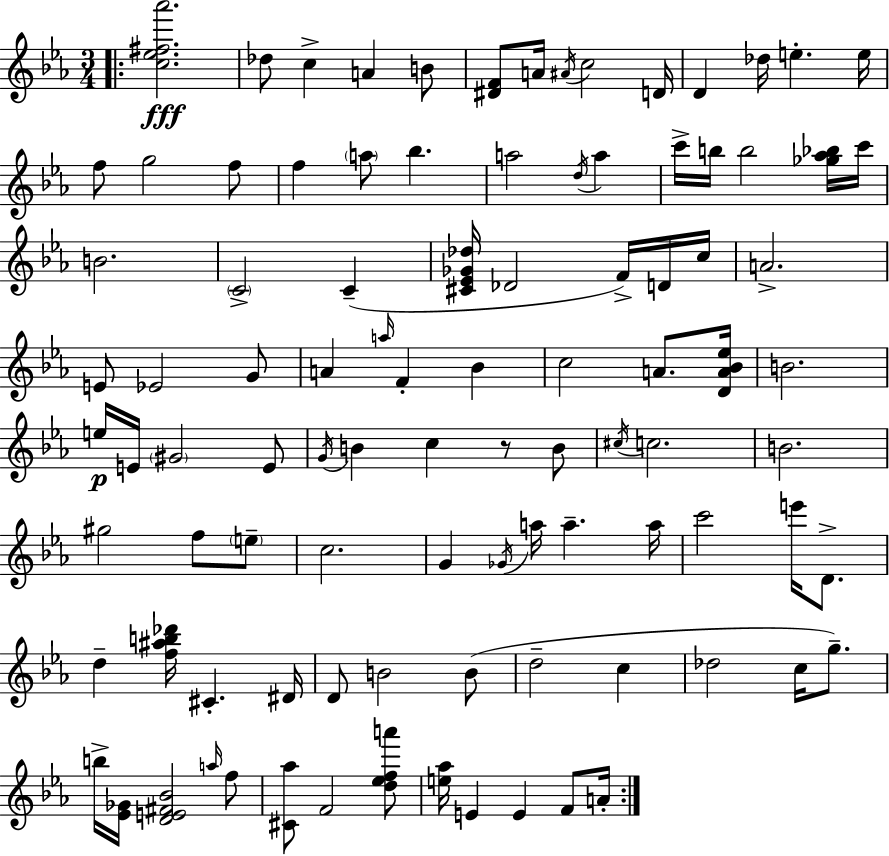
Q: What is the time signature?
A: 3/4